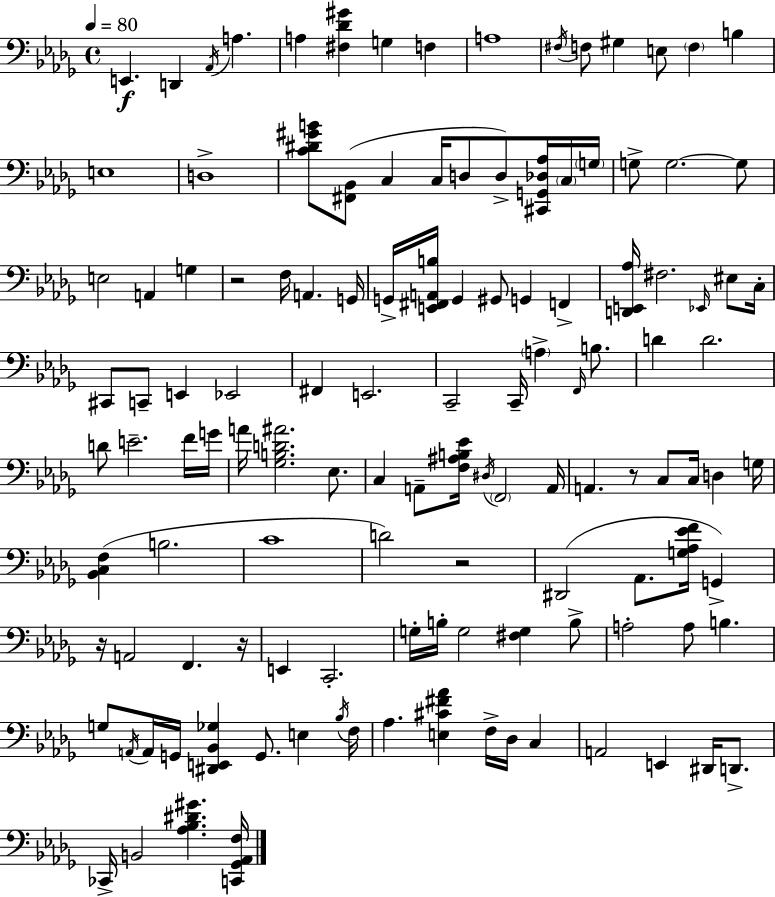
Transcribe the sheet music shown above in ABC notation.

X:1
T:
M:C
L:1/8
Q:1/4=80
K:Bbm clef=bass
!f!=E,,3 =D,,2 {/A,,/2} =A,3 | =A,2 [^F,D^G]2 =G,2 =F,2 | =A,8 | {/^F,/2} =F, ^G,2 =E, =F,2 =B,2 |
=E,8 | !accent!=D,8 | [C^D^G=B] ([^F,,_B,,] C,2 C,/2 =D, !accent!=D,) [^C,,=G,,_D,A,]/2 =C,/2 =G,/2 | !accent!=G, =G,6- =G, |
=E,4 =A,,2 =G,2 | z4 F,/2 =A,,3 =G,,/2 | !accent!=G,,/2 [=E,,^F,,=A,,=B,]/2 =G,,2 ^G,, =G,,2 !accent!=F,,2 | [=D,,=E,,A,]/2 ^F,6 {_E,,/2} ^E, .C,/2 |
^C,, !tenuto!=C,, =E,,2 _E,,4 | ^F,,2 =E,,6 | !tenuto!C,,4 !tenuto!C,,/2 !accent!=A,2 {F,,/2} =B,3/2 | =D2 =D6 |
=D !tenuto!=E6 F/2 =G/2 | =A/2 [G,=B,=D^A]6 E,3/2 | C,2 !tenuto!=A,, [F,^A,=B,E]/2 {/^D,/2} F,,4 =A,,/2 | =A,,3 z C, C,/2 =D,2 =G,/2 |
([B,,C,F,]2 =B,6 | C8 | =D4) z4 | (^D,,4 A,,3/2 [=G,A,EF]/2 !accent!=G,,2) |
z/2 =A,,4 F,,3 z/2 | =E,,2 .C,,6 | .=G,/2 .=B,/2 =G,4 [^F,=G,]2 !accent!=B, | .=A,4 =A, =B,3 |
=G, {/=A,,/2} =A,,/2 =G,,/2 [^D,,=E,,B,,_G,]2 =G,,3/2 =E,2 {/B,/2} F,/2 | A,3 [=E,^C^FA]2 !accent!=F,/2 D,/2 =C,2 | =A,,4 =E,,2 ^D,,/2 !accent!=D,,3/2 | !accent!_C,,/2 =B,,4 [A,_B,^D^G]3 [=C,,_G,,A,,F,]/2 |]